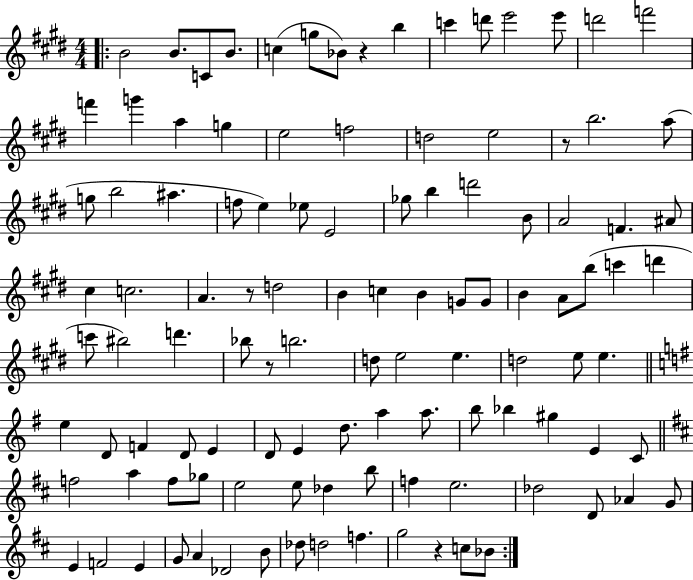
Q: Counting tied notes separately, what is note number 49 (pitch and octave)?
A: A4